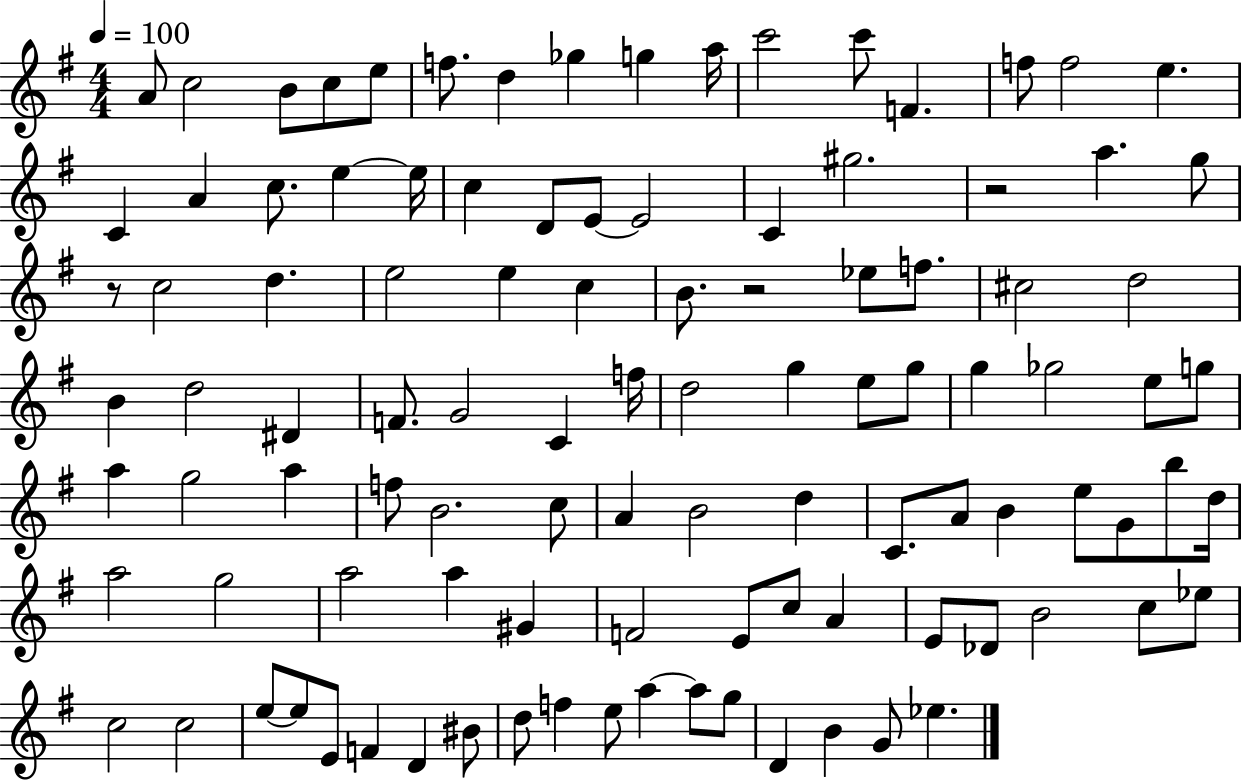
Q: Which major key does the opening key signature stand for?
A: G major